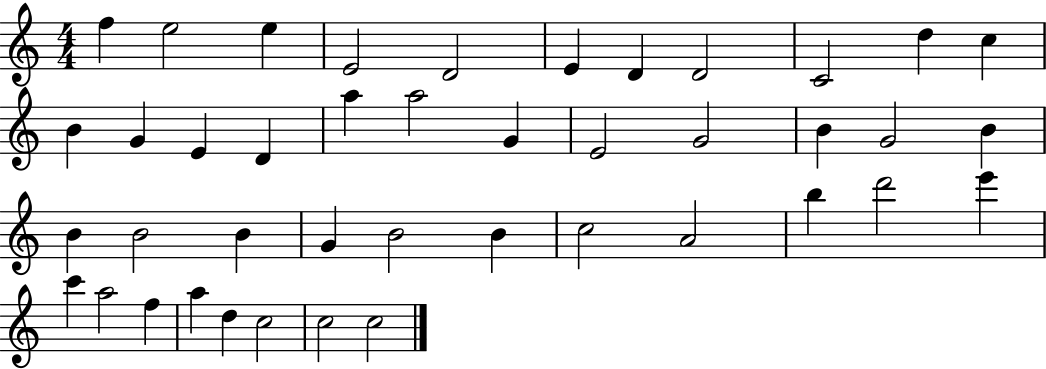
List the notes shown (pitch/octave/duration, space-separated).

F5/q E5/h E5/q E4/h D4/h E4/q D4/q D4/h C4/h D5/q C5/q B4/q G4/q E4/q D4/q A5/q A5/h G4/q E4/h G4/h B4/q G4/h B4/q B4/q B4/h B4/q G4/q B4/h B4/q C5/h A4/h B5/q D6/h E6/q C6/q A5/h F5/q A5/q D5/q C5/h C5/h C5/h